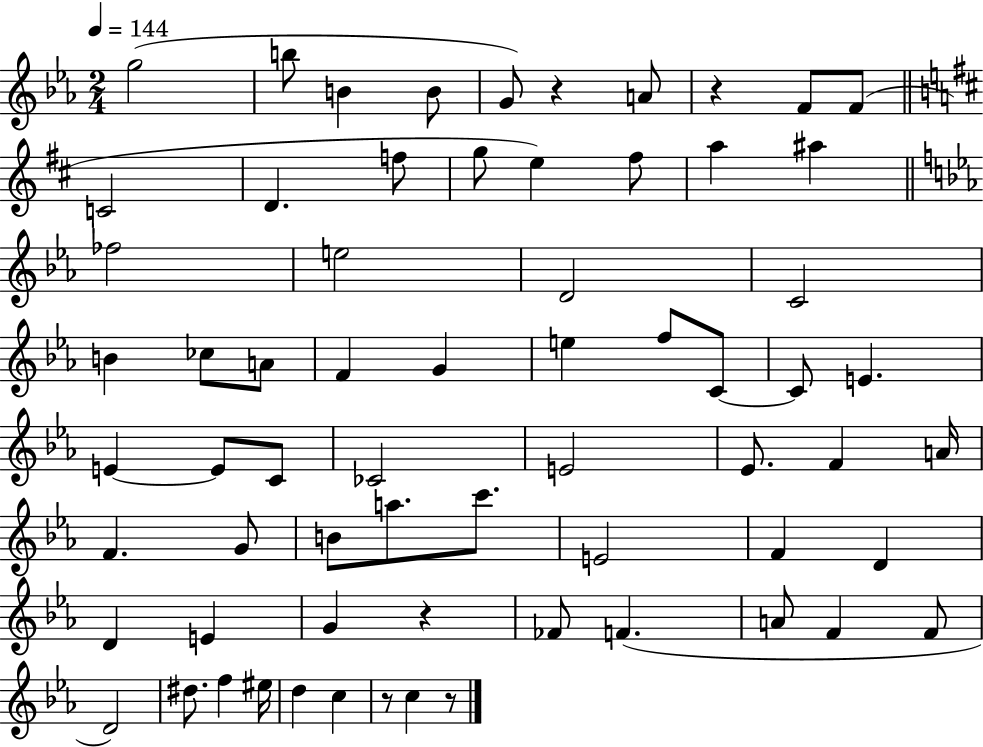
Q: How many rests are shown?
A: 5